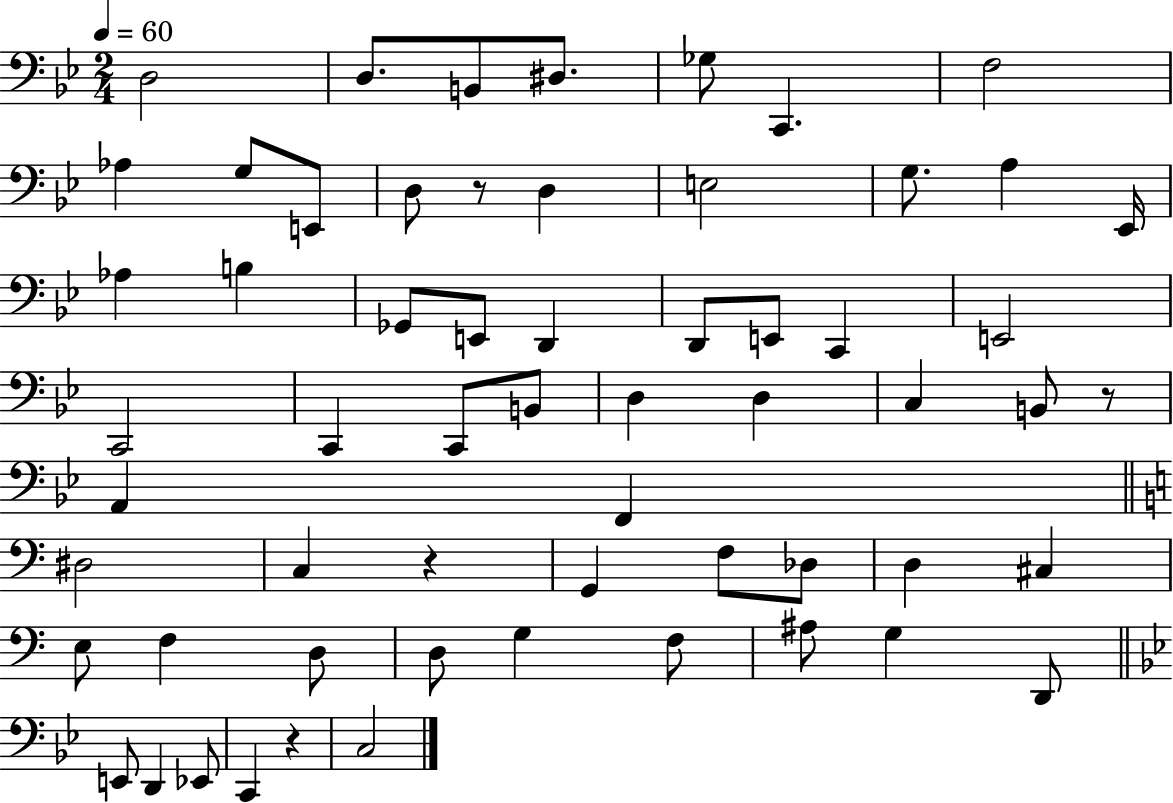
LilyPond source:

{
  \clef bass
  \numericTimeSignature
  \time 2/4
  \key bes \major
  \tempo 4 = 60
  d2 | d8. b,8 dis8. | ges8 c,4. | f2 | \break aes4 g8 e,8 | d8 r8 d4 | e2 | g8. a4 ees,16 | \break aes4 b4 | ges,8 e,8 d,4 | d,8 e,8 c,4 | e,2 | \break c,2 | c,4 c,8 b,8 | d4 d4 | c4 b,8 r8 | \break a,4 f,4 | \bar "||" \break \key c \major dis2 | c4 r4 | g,4 f8 des8 | d4 cis4 | \break e8 f4 d8 | d8 g4 f8 | ais8 g4 d,8 | \bar "||" \break \key g \minor e,8 d,4 ees,8 | c,4 r4 | c2 | \bar "|."
}